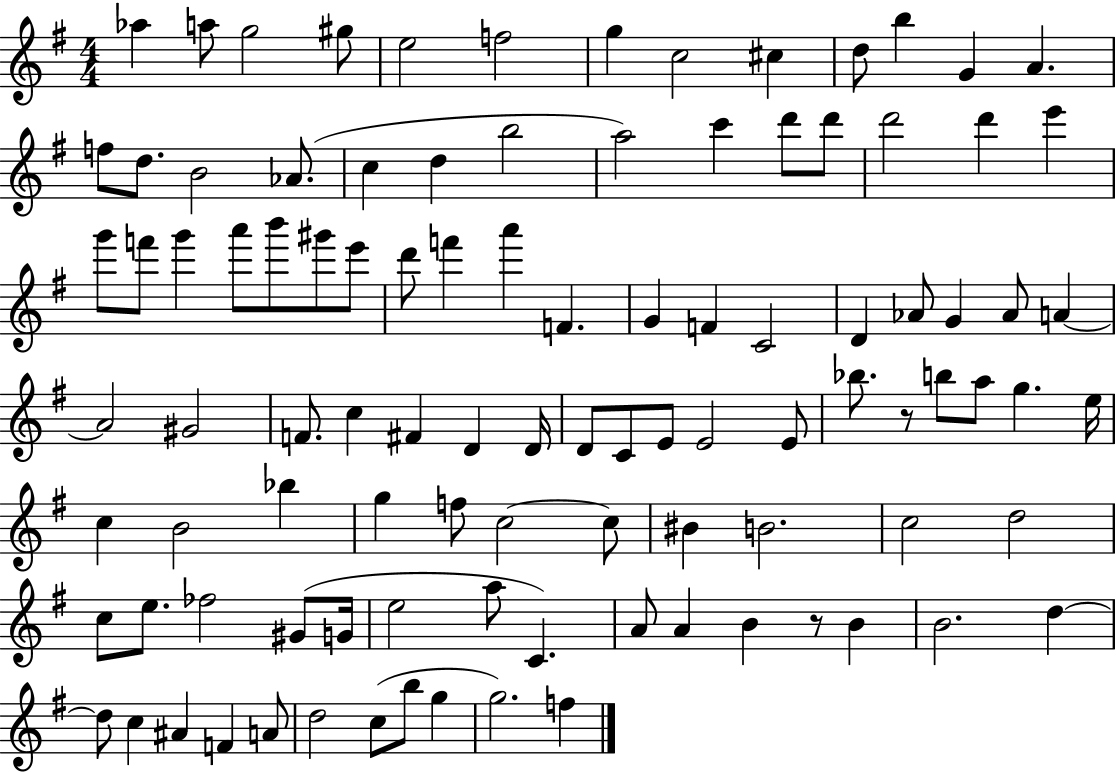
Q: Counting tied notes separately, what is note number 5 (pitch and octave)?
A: E5